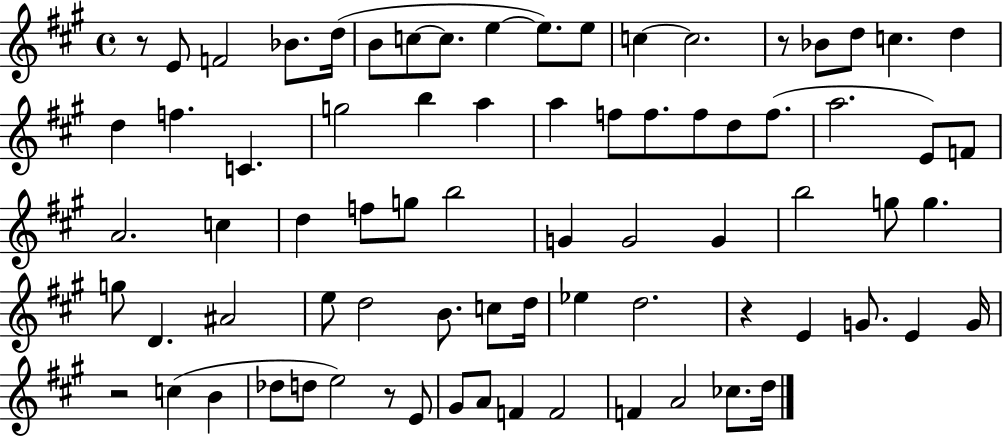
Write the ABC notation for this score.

X:1
T:
M:C
L:1/8
K:A
z E =F4 _B3/2 (d/2 | B =c- =c3/2 e2- e3/2) e | =c2- =c6 | z _B d =c3 d2 |
d2 =f3 =C3 | =g4 b2 a2 | a2 =f =f3/2 =f d (=f3/2 | a6 E) =F |
A6 =c2 | d2 =f =g b4 | =G2 =G4 =G2 | b4 =g =g3 |
=g D3 ^A4 | e d4 B3/2 =c d/2 | _e2 d6 | z2 E2 =G3/2 E2 =G/2 |
z4 (=c2 B2 | _d =d e4) z E | G A =F2 =F4 | =F2 A4 _c3/2 d/2 |]